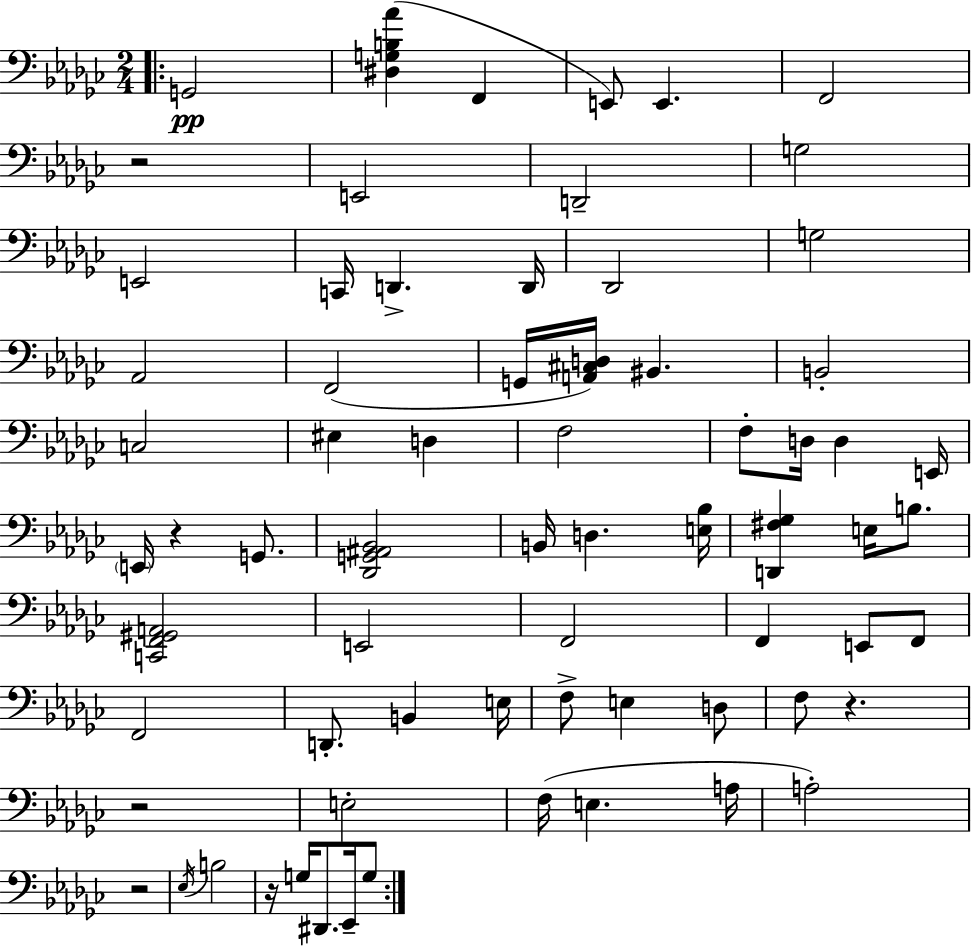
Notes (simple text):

G2/h [D#3,G3,B3,Ab4]/q F2/q E2/e E2/q. F2/h R/h E2/h D2/h G3/h E2/h C2/s D2/q. D2/s Db2/h G3/h Ab2/h F2/h G2/s [A2,C#3,D3]/s B#2/q. B2/h C3/h E#3/q D3/q F3/h F3/e D3/s D3/q E2/s E2/s R/q G2/e. [Db2,G2,A#2,Bb2]/h B2/s D3/q. [E3,Bb3]/s [D2,F#3,Gb3]/q E3/s B3/e. [C2,F2,G#2,A2]/h E2/h F2/h F2/q E2/e F2/e F2/h D2/e. B2/q E3/s F3/e E3/q D3/e F3/e R/q. R/h E3/h F3/s E3/q. A3/s A3/h R/h {Eb3/s} B3/h R/s G3/s D#2/e. Eb2/s G3/e